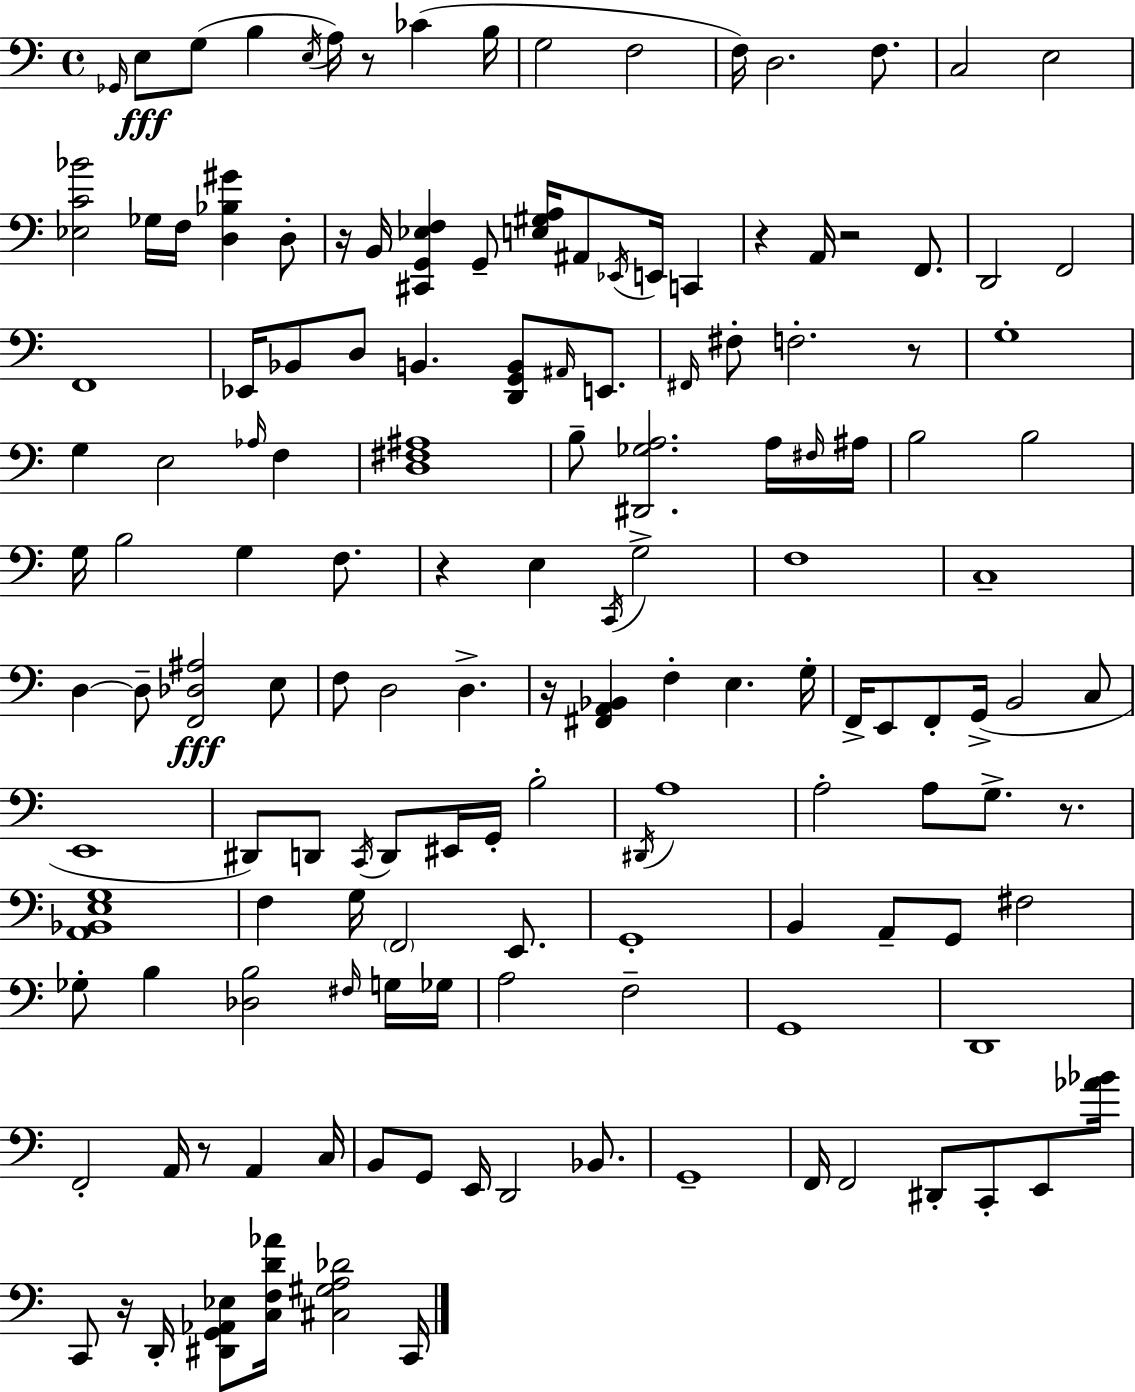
{Gb2/s} E3/e G3/e B3/q {E3/s} A3/s R/e Cb4/q B3/s G3/h F3/h F3/s D3/h. F3/e. C3/h E3/h [Eb3,C4,Bb4]/h Gb3/s F3/s [D3,Bb3,G#4]/q D3/e R/s B2/s [C#2,G2,Eb3,F3]/q G2/e [E3,G#3,A3]/s A#2/e {Eb2/s} E2/s C2/q R/q A2/s R/h F2/e. D2/h F2/h F2/w Eb2/s Bb2/e D3/e B2/q. [D2,G2,B2]/e {A#2/s} E2/e. {F#2/s} F#3/e F3/h. R/e G3/w G3/q E3/h {Ab3/s} F3/q [D3,F#3,A#3]/w B3/e [D#2,Gb3,A3]/h. A3/s {F#3/s} A#3/s B3/h B3/h G3/s B3/h G3/q F3/e. R/q E3/q {C2/s} G3/h F3/w C3/w D3/q D3/e [F2,Db3,A#3]/h E3/e F3/e D3/h D3/q. R/s [F#2,A2,Bb2]/q F3/q E3/q. G3/s F2/s E2/e F2/e G2/s B2/h C3/e E2/w D#2/e D2/e {C2/s} D2/e E#2/s G2/s B3/h {D#2/s} A3/w A3/h A3/e G3/e. R/e. [A2,Bb2,E3,G3]/w F3/q G3/s F2/h E2/e. G2/w B2/q A2/e G2/e F#3/h Gb3/e B3/q [Db3,B3]/h {F#3/s} G3/s Gb3/s A3/h F3/h G2/w D2/w F2/h A2/s R/e A2/q C3/s B2/e G2/e E2/s D2/h Bb2/e. G2/w F2/s F2/h D#2/e C2/e E2/e [Ab4,Bb4]/s C2/e R/s D2/s [D#2,G2,Ab2,Eb3]/e [C3,F3,D4,Ab4]/s [C#3,G#3,A3,Db4]/h C2/s